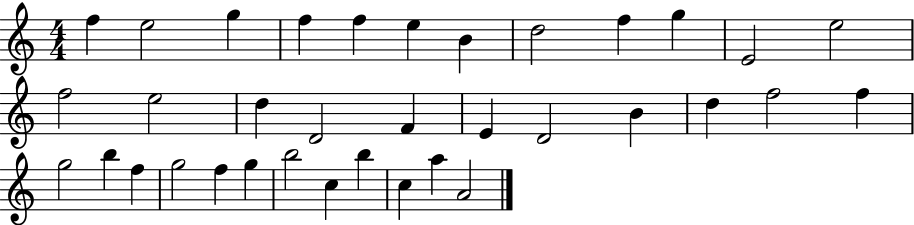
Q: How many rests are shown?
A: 0